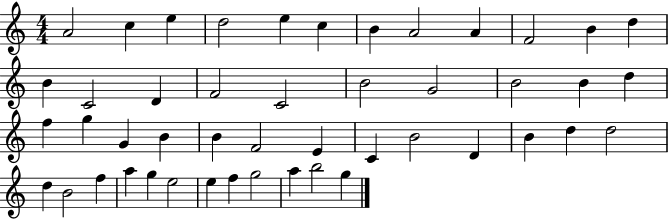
A4/h C5/q E5/q D5/h E5/q C5/q B4/q A4/h A4/q F4/h B4/q D5/q B4/q C4/h D4/q F4/h C4/h B4/h G4/h B4/h B4/q D5/q F5/q G5/q G4/q B4/q B4/q F4/h E4/q C4/q B4/h D4/q B4/q D5/q D5/h D5/q B4/h F5/q A5/q G5/q E5/h E5/q F5/q G5/h A5/q B5/h G5/q